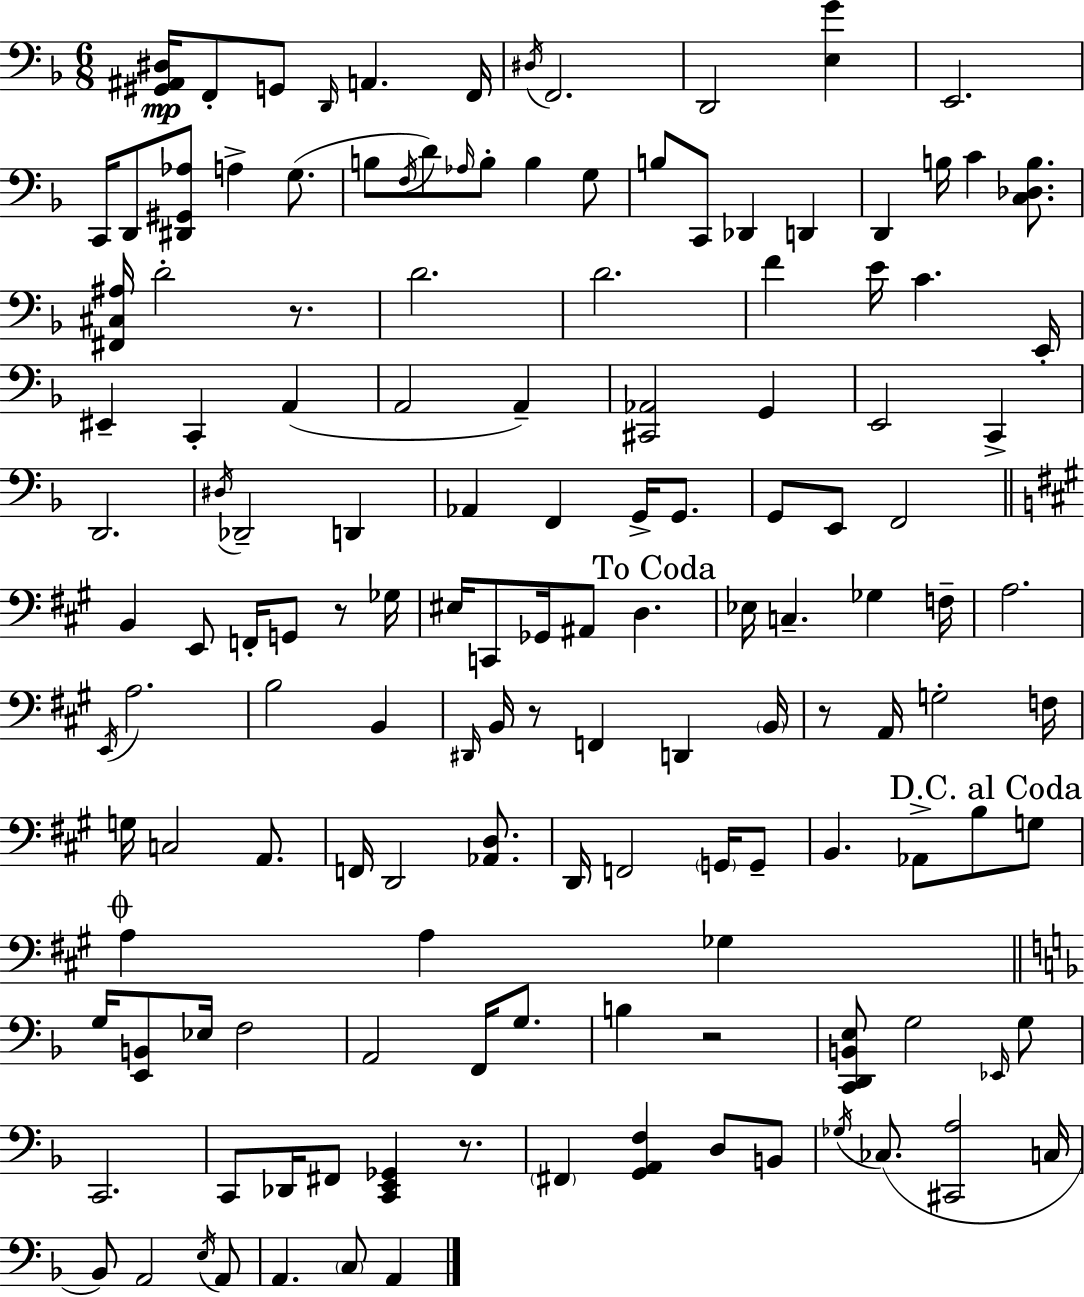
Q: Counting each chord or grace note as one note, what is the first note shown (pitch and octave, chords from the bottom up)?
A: [G#2,A#2,D#3]